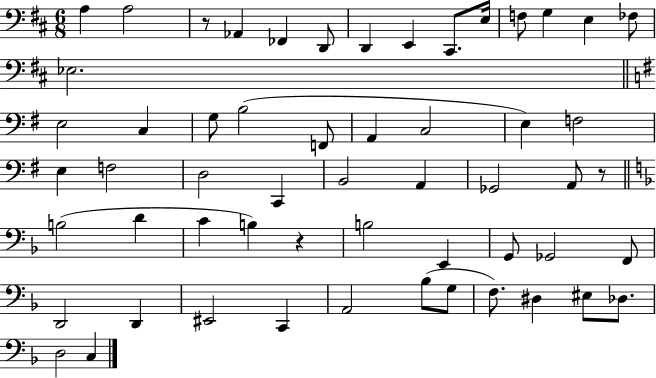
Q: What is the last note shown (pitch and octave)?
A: C3